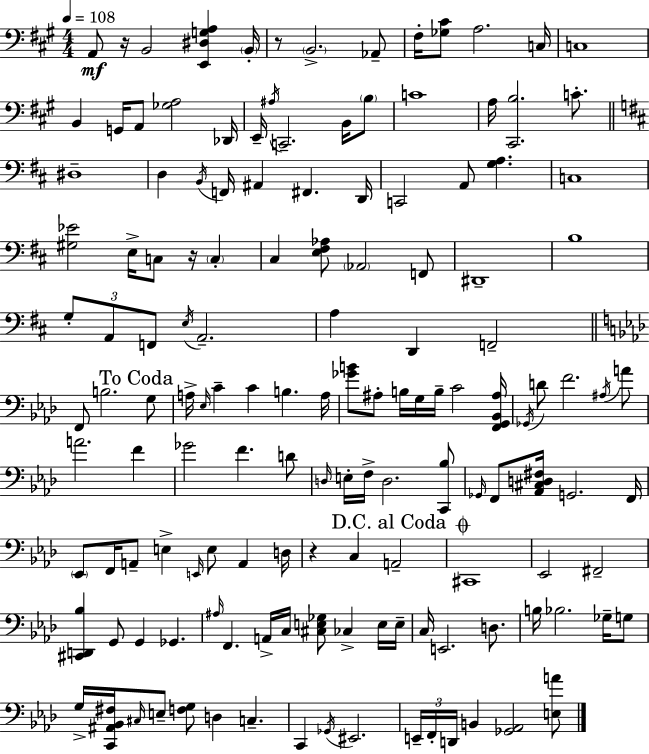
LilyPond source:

{
  \clef bass
  \numericTimeSignature
  \time 4/4
  \key a \major
  \tempo 4 = 108
  a,8\mf r16 b,2 <e, dis g a>4 \parenthesize b,16-. | r8 \parenthesize b,2.-> aes,8-- | fis16-. <ges cis'>8 a2. c16 | c1 | \break b,4 g,16 a,8 <ges a>2 des,16 | e,16-- \acciaccatura { ais16 } c,2.-- b,16 \parenthesize b8 | c'1 | a16 <cis, b>2. c'8.-. | \break \bar "||" \break \key d \major dis1-- | d4 \acciaccatura { b,16 } f,16 ais,4 fis,4. d,16 | c,2 a,8 <g a>4. | c1 | \break <gis ees'>2 e16-> c8 r16 \parenthesize c4-. | cis4 <e fis aes>8 \parenthesize aes,2 f,8 | dis,1-- | b1 | \break \tuplet 3/2 { g8-. a,8 f,8 } \acciaccatura { e16 } a,2.-- | a4 d,4 f,2-- | \bar "||" \break \key aes \major f,8 b2. g8 | \once \override Score.RehearsalMark.break-visibility = #begin-of-line-invisible \once \override Score.RehearsalMark.self-alignment-X = #RIGHT \mark "To Coda" a16-> \grace { ees16 } c'4-- c'4 b4. a16 | <ges' b'>8 ais8-. b16 g16 b16-- c'2 <f, g, bes, ais>16 | \acciaccatura { ges,16 } d'8 f'2. \acciaccatura { ais16 } a'8 | \break a'2. f'4 | ges'2 f'4. d'8 | \grace { d16 } e16-. f16-> d2. <c, bes>8 | \grace { ges,16 } f,8 <aes, cis d fis>16 g,2. f,16 | \break \parenthesize ees,8 f,16 a,8-- e4-> \grace { e,16 } e8 a,4 d16 | r4 c4 a,2-- | \once \override Score.RehearsalMark.break-visibility = #begin-of-line-invisible \once \override Score.RehearsalMark.self-alignment-X = #RIGHT \mark "D.C. al Coda" <>^\markup { \musicglyph "scripts.coda" } cis,1 | ees,2 fis,2-- | \break <cis, d, bes>4 g,8 g,4 ges,4. | \grace { ais16 } f,4. a,16-> c16 <cis e ges>8 ces4-> e16 e16-- | c16 e,2. d8. | b16 bes2. ges16-- g8 | \break g16-> <c, ais, bes, fis>16 \grace { cis16 } e8-- <f g>8 d4 c4.-- | c,4 \acciaccatura { ges,16 } eis,2. | \tuplet 3/2 { e,16-- f,16-. d,16 } b,4 <ges, aes,>2 <e a'>8 | \bar "|."
}